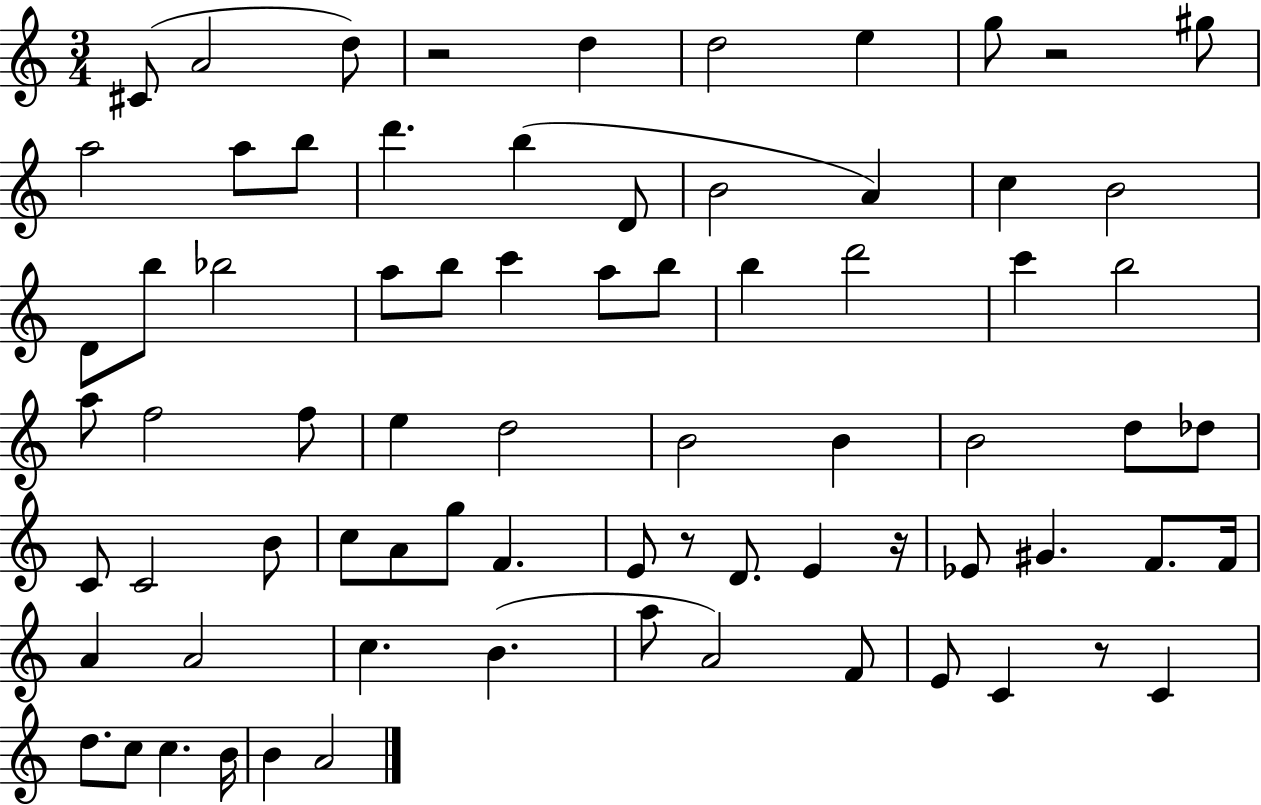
C#4/e A4/h D5/e R/h D5/q D5/h E5/q G5/e R/h G#5/e A5/h A5/e B5/e D6/q. B5/q D4/e B4/h A4/q C5/q B4/h D4/e B5/e Bb5/h A5/e B5/e C6/q A5/e B5/e B5/q D6/h C6/q B5/h A5/e F5/h F5/e E5/q D5/h B4/h B4/q B4/h D5/e Db5/e C4/e C4/h B4/e C5/e A4/e G5/e F4/q. E4/e R/e D4/e. E4/q R/s Eb4/e G#4/q. F4/e. F4/s A4/q A4/h C5/q. B4/q. A5/e A4/h F4/e E4/e C4/q R/e C4/q D5/e. C5/e C5/q. B4/s B4/q A4/h